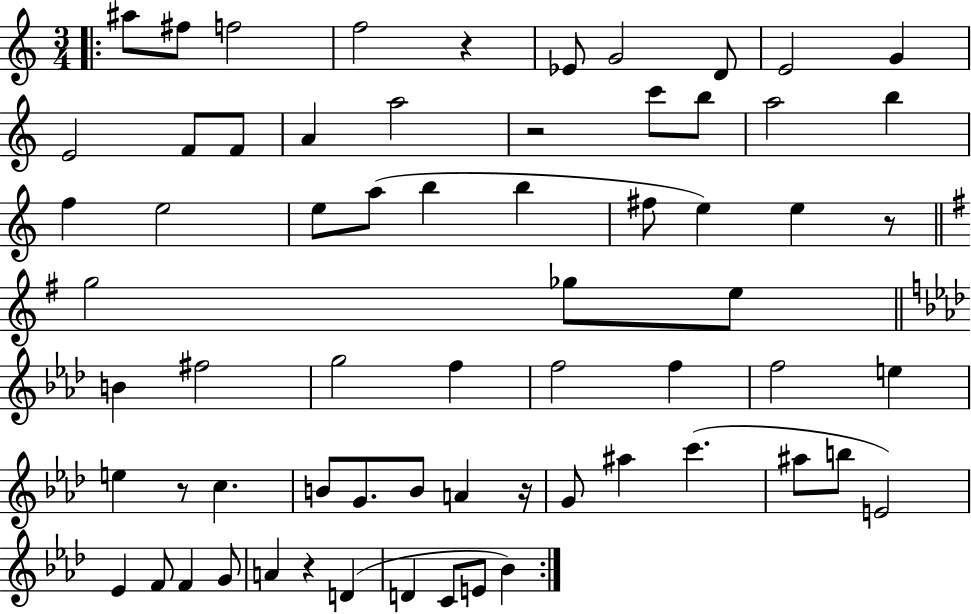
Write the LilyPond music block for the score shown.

{
  \clef treble
  \numericTimeSignature
  \time 3/4
  \key c \major
  \repeat volta 2 { \bar ".|:" ais''8 fis''8 f''2 | f''2 r4 | ees'8 g'2 d'8 | e'2 g'4 | \break e'2 f'8 f'8 | a'4 a''2 | r2 c'''8 b''8 | a''2 b''4 | \break f''4 e''2 | e''8 a''8( b''4 b''4 | fis''8 e''4) e''4 r8 | \bar "||" \break \key g \major g''2 ges''8 e''8 | \bar "||" \break \key f \minor b'4 fis''2 | g''2 f''4 | f''2 f''4 | f''2 e''4 | \break e''4 r8 c''4. | b'8 g'8. b'8 a'4 r16 | g'8 ais''4 c'''4.( | ais''8 b''8 e'2) | \break ees'4 f'8 f'4 g'8 | a'4 r4 d'4( | d'4 c'8 e'8 bes'4) | }
}